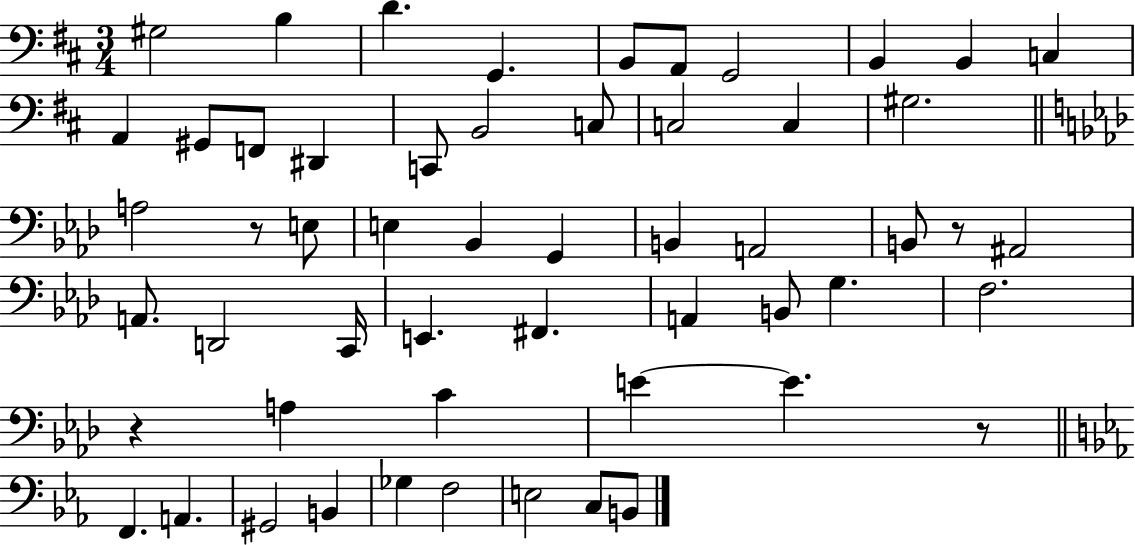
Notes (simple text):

G#3/h B3/q D4/q. G2/q. B2/e A2/e G2/h B2/q B2/q C3/q A2/q G#2/e F2/e D#2/q C2/e B2/h C3/e C3/h C3/q G#3/h. A3/h R/e E3/e E3/q Bb2/q G2/q B2/q A2/h B2/e R/e A#2/h A2/e. D2/h C2/s E2/q. F#2/q. A2/q B2/e G3/q. F3/h. R/q A3/q C4/q E4/q E4/q. R/e F2/q. A2/q. G#2/h B2/q Gb3/q F3/h E3/h C3/e B2/e